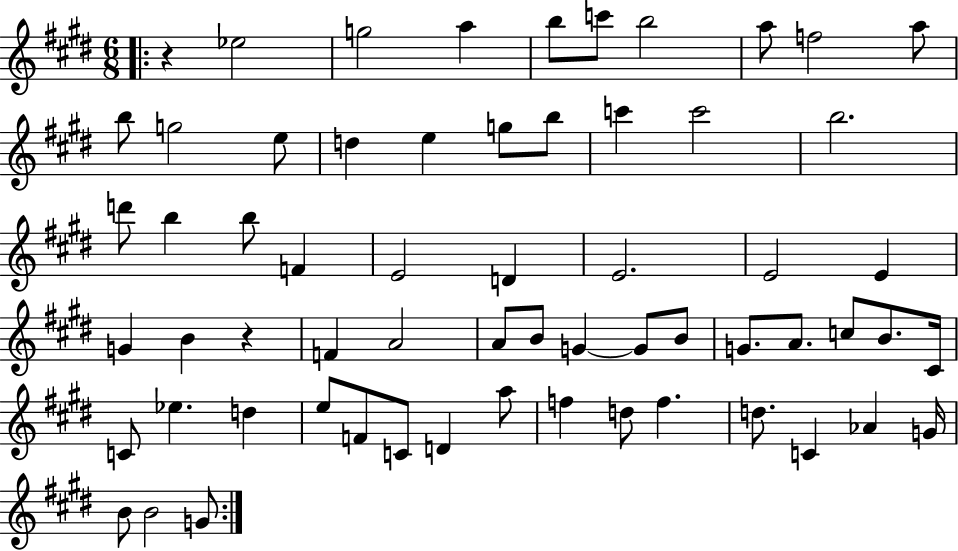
X:1
T:
M:6/8
L:1/8
K:E
|: z2 _e4 | =g4 a2 | b =c' b4 | a =f4 a |
b =g4 e | =d2 e2 =g b | =c'2 =c'4 | b6 |
=d' b2 b =F2 | E4 =D2 | E6 | E4 E2 |
=G2 B2 z2 | =F2 A4 | A B =G2- =G B | =G3/2 A3/2 =c B3/2 ^C/2 |
=C _e3 =d2 | e =F =C =D2 a | =f2 =d =f3 | =d3/2 =C2 _A2 =G/2 |
B B4 =G :|